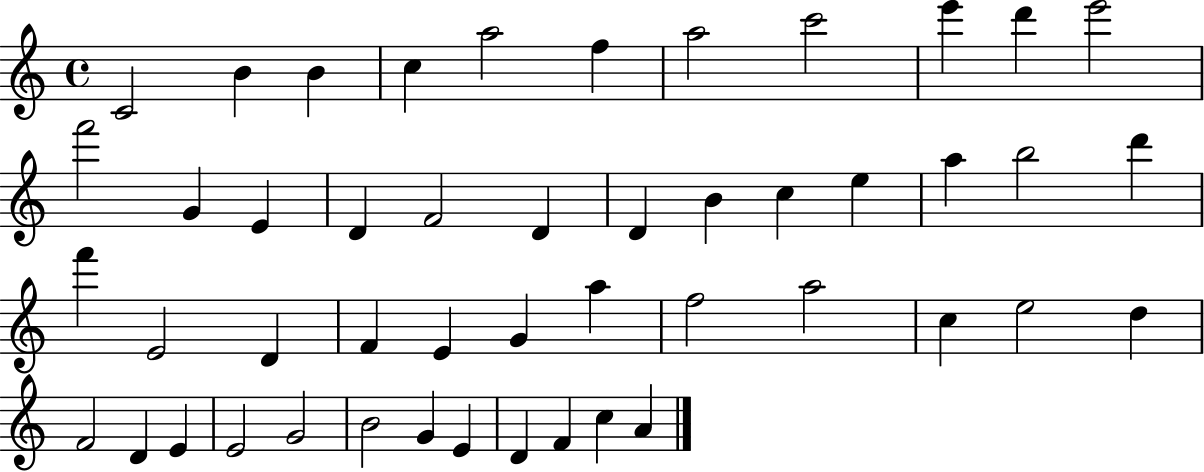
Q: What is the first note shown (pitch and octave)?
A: C4